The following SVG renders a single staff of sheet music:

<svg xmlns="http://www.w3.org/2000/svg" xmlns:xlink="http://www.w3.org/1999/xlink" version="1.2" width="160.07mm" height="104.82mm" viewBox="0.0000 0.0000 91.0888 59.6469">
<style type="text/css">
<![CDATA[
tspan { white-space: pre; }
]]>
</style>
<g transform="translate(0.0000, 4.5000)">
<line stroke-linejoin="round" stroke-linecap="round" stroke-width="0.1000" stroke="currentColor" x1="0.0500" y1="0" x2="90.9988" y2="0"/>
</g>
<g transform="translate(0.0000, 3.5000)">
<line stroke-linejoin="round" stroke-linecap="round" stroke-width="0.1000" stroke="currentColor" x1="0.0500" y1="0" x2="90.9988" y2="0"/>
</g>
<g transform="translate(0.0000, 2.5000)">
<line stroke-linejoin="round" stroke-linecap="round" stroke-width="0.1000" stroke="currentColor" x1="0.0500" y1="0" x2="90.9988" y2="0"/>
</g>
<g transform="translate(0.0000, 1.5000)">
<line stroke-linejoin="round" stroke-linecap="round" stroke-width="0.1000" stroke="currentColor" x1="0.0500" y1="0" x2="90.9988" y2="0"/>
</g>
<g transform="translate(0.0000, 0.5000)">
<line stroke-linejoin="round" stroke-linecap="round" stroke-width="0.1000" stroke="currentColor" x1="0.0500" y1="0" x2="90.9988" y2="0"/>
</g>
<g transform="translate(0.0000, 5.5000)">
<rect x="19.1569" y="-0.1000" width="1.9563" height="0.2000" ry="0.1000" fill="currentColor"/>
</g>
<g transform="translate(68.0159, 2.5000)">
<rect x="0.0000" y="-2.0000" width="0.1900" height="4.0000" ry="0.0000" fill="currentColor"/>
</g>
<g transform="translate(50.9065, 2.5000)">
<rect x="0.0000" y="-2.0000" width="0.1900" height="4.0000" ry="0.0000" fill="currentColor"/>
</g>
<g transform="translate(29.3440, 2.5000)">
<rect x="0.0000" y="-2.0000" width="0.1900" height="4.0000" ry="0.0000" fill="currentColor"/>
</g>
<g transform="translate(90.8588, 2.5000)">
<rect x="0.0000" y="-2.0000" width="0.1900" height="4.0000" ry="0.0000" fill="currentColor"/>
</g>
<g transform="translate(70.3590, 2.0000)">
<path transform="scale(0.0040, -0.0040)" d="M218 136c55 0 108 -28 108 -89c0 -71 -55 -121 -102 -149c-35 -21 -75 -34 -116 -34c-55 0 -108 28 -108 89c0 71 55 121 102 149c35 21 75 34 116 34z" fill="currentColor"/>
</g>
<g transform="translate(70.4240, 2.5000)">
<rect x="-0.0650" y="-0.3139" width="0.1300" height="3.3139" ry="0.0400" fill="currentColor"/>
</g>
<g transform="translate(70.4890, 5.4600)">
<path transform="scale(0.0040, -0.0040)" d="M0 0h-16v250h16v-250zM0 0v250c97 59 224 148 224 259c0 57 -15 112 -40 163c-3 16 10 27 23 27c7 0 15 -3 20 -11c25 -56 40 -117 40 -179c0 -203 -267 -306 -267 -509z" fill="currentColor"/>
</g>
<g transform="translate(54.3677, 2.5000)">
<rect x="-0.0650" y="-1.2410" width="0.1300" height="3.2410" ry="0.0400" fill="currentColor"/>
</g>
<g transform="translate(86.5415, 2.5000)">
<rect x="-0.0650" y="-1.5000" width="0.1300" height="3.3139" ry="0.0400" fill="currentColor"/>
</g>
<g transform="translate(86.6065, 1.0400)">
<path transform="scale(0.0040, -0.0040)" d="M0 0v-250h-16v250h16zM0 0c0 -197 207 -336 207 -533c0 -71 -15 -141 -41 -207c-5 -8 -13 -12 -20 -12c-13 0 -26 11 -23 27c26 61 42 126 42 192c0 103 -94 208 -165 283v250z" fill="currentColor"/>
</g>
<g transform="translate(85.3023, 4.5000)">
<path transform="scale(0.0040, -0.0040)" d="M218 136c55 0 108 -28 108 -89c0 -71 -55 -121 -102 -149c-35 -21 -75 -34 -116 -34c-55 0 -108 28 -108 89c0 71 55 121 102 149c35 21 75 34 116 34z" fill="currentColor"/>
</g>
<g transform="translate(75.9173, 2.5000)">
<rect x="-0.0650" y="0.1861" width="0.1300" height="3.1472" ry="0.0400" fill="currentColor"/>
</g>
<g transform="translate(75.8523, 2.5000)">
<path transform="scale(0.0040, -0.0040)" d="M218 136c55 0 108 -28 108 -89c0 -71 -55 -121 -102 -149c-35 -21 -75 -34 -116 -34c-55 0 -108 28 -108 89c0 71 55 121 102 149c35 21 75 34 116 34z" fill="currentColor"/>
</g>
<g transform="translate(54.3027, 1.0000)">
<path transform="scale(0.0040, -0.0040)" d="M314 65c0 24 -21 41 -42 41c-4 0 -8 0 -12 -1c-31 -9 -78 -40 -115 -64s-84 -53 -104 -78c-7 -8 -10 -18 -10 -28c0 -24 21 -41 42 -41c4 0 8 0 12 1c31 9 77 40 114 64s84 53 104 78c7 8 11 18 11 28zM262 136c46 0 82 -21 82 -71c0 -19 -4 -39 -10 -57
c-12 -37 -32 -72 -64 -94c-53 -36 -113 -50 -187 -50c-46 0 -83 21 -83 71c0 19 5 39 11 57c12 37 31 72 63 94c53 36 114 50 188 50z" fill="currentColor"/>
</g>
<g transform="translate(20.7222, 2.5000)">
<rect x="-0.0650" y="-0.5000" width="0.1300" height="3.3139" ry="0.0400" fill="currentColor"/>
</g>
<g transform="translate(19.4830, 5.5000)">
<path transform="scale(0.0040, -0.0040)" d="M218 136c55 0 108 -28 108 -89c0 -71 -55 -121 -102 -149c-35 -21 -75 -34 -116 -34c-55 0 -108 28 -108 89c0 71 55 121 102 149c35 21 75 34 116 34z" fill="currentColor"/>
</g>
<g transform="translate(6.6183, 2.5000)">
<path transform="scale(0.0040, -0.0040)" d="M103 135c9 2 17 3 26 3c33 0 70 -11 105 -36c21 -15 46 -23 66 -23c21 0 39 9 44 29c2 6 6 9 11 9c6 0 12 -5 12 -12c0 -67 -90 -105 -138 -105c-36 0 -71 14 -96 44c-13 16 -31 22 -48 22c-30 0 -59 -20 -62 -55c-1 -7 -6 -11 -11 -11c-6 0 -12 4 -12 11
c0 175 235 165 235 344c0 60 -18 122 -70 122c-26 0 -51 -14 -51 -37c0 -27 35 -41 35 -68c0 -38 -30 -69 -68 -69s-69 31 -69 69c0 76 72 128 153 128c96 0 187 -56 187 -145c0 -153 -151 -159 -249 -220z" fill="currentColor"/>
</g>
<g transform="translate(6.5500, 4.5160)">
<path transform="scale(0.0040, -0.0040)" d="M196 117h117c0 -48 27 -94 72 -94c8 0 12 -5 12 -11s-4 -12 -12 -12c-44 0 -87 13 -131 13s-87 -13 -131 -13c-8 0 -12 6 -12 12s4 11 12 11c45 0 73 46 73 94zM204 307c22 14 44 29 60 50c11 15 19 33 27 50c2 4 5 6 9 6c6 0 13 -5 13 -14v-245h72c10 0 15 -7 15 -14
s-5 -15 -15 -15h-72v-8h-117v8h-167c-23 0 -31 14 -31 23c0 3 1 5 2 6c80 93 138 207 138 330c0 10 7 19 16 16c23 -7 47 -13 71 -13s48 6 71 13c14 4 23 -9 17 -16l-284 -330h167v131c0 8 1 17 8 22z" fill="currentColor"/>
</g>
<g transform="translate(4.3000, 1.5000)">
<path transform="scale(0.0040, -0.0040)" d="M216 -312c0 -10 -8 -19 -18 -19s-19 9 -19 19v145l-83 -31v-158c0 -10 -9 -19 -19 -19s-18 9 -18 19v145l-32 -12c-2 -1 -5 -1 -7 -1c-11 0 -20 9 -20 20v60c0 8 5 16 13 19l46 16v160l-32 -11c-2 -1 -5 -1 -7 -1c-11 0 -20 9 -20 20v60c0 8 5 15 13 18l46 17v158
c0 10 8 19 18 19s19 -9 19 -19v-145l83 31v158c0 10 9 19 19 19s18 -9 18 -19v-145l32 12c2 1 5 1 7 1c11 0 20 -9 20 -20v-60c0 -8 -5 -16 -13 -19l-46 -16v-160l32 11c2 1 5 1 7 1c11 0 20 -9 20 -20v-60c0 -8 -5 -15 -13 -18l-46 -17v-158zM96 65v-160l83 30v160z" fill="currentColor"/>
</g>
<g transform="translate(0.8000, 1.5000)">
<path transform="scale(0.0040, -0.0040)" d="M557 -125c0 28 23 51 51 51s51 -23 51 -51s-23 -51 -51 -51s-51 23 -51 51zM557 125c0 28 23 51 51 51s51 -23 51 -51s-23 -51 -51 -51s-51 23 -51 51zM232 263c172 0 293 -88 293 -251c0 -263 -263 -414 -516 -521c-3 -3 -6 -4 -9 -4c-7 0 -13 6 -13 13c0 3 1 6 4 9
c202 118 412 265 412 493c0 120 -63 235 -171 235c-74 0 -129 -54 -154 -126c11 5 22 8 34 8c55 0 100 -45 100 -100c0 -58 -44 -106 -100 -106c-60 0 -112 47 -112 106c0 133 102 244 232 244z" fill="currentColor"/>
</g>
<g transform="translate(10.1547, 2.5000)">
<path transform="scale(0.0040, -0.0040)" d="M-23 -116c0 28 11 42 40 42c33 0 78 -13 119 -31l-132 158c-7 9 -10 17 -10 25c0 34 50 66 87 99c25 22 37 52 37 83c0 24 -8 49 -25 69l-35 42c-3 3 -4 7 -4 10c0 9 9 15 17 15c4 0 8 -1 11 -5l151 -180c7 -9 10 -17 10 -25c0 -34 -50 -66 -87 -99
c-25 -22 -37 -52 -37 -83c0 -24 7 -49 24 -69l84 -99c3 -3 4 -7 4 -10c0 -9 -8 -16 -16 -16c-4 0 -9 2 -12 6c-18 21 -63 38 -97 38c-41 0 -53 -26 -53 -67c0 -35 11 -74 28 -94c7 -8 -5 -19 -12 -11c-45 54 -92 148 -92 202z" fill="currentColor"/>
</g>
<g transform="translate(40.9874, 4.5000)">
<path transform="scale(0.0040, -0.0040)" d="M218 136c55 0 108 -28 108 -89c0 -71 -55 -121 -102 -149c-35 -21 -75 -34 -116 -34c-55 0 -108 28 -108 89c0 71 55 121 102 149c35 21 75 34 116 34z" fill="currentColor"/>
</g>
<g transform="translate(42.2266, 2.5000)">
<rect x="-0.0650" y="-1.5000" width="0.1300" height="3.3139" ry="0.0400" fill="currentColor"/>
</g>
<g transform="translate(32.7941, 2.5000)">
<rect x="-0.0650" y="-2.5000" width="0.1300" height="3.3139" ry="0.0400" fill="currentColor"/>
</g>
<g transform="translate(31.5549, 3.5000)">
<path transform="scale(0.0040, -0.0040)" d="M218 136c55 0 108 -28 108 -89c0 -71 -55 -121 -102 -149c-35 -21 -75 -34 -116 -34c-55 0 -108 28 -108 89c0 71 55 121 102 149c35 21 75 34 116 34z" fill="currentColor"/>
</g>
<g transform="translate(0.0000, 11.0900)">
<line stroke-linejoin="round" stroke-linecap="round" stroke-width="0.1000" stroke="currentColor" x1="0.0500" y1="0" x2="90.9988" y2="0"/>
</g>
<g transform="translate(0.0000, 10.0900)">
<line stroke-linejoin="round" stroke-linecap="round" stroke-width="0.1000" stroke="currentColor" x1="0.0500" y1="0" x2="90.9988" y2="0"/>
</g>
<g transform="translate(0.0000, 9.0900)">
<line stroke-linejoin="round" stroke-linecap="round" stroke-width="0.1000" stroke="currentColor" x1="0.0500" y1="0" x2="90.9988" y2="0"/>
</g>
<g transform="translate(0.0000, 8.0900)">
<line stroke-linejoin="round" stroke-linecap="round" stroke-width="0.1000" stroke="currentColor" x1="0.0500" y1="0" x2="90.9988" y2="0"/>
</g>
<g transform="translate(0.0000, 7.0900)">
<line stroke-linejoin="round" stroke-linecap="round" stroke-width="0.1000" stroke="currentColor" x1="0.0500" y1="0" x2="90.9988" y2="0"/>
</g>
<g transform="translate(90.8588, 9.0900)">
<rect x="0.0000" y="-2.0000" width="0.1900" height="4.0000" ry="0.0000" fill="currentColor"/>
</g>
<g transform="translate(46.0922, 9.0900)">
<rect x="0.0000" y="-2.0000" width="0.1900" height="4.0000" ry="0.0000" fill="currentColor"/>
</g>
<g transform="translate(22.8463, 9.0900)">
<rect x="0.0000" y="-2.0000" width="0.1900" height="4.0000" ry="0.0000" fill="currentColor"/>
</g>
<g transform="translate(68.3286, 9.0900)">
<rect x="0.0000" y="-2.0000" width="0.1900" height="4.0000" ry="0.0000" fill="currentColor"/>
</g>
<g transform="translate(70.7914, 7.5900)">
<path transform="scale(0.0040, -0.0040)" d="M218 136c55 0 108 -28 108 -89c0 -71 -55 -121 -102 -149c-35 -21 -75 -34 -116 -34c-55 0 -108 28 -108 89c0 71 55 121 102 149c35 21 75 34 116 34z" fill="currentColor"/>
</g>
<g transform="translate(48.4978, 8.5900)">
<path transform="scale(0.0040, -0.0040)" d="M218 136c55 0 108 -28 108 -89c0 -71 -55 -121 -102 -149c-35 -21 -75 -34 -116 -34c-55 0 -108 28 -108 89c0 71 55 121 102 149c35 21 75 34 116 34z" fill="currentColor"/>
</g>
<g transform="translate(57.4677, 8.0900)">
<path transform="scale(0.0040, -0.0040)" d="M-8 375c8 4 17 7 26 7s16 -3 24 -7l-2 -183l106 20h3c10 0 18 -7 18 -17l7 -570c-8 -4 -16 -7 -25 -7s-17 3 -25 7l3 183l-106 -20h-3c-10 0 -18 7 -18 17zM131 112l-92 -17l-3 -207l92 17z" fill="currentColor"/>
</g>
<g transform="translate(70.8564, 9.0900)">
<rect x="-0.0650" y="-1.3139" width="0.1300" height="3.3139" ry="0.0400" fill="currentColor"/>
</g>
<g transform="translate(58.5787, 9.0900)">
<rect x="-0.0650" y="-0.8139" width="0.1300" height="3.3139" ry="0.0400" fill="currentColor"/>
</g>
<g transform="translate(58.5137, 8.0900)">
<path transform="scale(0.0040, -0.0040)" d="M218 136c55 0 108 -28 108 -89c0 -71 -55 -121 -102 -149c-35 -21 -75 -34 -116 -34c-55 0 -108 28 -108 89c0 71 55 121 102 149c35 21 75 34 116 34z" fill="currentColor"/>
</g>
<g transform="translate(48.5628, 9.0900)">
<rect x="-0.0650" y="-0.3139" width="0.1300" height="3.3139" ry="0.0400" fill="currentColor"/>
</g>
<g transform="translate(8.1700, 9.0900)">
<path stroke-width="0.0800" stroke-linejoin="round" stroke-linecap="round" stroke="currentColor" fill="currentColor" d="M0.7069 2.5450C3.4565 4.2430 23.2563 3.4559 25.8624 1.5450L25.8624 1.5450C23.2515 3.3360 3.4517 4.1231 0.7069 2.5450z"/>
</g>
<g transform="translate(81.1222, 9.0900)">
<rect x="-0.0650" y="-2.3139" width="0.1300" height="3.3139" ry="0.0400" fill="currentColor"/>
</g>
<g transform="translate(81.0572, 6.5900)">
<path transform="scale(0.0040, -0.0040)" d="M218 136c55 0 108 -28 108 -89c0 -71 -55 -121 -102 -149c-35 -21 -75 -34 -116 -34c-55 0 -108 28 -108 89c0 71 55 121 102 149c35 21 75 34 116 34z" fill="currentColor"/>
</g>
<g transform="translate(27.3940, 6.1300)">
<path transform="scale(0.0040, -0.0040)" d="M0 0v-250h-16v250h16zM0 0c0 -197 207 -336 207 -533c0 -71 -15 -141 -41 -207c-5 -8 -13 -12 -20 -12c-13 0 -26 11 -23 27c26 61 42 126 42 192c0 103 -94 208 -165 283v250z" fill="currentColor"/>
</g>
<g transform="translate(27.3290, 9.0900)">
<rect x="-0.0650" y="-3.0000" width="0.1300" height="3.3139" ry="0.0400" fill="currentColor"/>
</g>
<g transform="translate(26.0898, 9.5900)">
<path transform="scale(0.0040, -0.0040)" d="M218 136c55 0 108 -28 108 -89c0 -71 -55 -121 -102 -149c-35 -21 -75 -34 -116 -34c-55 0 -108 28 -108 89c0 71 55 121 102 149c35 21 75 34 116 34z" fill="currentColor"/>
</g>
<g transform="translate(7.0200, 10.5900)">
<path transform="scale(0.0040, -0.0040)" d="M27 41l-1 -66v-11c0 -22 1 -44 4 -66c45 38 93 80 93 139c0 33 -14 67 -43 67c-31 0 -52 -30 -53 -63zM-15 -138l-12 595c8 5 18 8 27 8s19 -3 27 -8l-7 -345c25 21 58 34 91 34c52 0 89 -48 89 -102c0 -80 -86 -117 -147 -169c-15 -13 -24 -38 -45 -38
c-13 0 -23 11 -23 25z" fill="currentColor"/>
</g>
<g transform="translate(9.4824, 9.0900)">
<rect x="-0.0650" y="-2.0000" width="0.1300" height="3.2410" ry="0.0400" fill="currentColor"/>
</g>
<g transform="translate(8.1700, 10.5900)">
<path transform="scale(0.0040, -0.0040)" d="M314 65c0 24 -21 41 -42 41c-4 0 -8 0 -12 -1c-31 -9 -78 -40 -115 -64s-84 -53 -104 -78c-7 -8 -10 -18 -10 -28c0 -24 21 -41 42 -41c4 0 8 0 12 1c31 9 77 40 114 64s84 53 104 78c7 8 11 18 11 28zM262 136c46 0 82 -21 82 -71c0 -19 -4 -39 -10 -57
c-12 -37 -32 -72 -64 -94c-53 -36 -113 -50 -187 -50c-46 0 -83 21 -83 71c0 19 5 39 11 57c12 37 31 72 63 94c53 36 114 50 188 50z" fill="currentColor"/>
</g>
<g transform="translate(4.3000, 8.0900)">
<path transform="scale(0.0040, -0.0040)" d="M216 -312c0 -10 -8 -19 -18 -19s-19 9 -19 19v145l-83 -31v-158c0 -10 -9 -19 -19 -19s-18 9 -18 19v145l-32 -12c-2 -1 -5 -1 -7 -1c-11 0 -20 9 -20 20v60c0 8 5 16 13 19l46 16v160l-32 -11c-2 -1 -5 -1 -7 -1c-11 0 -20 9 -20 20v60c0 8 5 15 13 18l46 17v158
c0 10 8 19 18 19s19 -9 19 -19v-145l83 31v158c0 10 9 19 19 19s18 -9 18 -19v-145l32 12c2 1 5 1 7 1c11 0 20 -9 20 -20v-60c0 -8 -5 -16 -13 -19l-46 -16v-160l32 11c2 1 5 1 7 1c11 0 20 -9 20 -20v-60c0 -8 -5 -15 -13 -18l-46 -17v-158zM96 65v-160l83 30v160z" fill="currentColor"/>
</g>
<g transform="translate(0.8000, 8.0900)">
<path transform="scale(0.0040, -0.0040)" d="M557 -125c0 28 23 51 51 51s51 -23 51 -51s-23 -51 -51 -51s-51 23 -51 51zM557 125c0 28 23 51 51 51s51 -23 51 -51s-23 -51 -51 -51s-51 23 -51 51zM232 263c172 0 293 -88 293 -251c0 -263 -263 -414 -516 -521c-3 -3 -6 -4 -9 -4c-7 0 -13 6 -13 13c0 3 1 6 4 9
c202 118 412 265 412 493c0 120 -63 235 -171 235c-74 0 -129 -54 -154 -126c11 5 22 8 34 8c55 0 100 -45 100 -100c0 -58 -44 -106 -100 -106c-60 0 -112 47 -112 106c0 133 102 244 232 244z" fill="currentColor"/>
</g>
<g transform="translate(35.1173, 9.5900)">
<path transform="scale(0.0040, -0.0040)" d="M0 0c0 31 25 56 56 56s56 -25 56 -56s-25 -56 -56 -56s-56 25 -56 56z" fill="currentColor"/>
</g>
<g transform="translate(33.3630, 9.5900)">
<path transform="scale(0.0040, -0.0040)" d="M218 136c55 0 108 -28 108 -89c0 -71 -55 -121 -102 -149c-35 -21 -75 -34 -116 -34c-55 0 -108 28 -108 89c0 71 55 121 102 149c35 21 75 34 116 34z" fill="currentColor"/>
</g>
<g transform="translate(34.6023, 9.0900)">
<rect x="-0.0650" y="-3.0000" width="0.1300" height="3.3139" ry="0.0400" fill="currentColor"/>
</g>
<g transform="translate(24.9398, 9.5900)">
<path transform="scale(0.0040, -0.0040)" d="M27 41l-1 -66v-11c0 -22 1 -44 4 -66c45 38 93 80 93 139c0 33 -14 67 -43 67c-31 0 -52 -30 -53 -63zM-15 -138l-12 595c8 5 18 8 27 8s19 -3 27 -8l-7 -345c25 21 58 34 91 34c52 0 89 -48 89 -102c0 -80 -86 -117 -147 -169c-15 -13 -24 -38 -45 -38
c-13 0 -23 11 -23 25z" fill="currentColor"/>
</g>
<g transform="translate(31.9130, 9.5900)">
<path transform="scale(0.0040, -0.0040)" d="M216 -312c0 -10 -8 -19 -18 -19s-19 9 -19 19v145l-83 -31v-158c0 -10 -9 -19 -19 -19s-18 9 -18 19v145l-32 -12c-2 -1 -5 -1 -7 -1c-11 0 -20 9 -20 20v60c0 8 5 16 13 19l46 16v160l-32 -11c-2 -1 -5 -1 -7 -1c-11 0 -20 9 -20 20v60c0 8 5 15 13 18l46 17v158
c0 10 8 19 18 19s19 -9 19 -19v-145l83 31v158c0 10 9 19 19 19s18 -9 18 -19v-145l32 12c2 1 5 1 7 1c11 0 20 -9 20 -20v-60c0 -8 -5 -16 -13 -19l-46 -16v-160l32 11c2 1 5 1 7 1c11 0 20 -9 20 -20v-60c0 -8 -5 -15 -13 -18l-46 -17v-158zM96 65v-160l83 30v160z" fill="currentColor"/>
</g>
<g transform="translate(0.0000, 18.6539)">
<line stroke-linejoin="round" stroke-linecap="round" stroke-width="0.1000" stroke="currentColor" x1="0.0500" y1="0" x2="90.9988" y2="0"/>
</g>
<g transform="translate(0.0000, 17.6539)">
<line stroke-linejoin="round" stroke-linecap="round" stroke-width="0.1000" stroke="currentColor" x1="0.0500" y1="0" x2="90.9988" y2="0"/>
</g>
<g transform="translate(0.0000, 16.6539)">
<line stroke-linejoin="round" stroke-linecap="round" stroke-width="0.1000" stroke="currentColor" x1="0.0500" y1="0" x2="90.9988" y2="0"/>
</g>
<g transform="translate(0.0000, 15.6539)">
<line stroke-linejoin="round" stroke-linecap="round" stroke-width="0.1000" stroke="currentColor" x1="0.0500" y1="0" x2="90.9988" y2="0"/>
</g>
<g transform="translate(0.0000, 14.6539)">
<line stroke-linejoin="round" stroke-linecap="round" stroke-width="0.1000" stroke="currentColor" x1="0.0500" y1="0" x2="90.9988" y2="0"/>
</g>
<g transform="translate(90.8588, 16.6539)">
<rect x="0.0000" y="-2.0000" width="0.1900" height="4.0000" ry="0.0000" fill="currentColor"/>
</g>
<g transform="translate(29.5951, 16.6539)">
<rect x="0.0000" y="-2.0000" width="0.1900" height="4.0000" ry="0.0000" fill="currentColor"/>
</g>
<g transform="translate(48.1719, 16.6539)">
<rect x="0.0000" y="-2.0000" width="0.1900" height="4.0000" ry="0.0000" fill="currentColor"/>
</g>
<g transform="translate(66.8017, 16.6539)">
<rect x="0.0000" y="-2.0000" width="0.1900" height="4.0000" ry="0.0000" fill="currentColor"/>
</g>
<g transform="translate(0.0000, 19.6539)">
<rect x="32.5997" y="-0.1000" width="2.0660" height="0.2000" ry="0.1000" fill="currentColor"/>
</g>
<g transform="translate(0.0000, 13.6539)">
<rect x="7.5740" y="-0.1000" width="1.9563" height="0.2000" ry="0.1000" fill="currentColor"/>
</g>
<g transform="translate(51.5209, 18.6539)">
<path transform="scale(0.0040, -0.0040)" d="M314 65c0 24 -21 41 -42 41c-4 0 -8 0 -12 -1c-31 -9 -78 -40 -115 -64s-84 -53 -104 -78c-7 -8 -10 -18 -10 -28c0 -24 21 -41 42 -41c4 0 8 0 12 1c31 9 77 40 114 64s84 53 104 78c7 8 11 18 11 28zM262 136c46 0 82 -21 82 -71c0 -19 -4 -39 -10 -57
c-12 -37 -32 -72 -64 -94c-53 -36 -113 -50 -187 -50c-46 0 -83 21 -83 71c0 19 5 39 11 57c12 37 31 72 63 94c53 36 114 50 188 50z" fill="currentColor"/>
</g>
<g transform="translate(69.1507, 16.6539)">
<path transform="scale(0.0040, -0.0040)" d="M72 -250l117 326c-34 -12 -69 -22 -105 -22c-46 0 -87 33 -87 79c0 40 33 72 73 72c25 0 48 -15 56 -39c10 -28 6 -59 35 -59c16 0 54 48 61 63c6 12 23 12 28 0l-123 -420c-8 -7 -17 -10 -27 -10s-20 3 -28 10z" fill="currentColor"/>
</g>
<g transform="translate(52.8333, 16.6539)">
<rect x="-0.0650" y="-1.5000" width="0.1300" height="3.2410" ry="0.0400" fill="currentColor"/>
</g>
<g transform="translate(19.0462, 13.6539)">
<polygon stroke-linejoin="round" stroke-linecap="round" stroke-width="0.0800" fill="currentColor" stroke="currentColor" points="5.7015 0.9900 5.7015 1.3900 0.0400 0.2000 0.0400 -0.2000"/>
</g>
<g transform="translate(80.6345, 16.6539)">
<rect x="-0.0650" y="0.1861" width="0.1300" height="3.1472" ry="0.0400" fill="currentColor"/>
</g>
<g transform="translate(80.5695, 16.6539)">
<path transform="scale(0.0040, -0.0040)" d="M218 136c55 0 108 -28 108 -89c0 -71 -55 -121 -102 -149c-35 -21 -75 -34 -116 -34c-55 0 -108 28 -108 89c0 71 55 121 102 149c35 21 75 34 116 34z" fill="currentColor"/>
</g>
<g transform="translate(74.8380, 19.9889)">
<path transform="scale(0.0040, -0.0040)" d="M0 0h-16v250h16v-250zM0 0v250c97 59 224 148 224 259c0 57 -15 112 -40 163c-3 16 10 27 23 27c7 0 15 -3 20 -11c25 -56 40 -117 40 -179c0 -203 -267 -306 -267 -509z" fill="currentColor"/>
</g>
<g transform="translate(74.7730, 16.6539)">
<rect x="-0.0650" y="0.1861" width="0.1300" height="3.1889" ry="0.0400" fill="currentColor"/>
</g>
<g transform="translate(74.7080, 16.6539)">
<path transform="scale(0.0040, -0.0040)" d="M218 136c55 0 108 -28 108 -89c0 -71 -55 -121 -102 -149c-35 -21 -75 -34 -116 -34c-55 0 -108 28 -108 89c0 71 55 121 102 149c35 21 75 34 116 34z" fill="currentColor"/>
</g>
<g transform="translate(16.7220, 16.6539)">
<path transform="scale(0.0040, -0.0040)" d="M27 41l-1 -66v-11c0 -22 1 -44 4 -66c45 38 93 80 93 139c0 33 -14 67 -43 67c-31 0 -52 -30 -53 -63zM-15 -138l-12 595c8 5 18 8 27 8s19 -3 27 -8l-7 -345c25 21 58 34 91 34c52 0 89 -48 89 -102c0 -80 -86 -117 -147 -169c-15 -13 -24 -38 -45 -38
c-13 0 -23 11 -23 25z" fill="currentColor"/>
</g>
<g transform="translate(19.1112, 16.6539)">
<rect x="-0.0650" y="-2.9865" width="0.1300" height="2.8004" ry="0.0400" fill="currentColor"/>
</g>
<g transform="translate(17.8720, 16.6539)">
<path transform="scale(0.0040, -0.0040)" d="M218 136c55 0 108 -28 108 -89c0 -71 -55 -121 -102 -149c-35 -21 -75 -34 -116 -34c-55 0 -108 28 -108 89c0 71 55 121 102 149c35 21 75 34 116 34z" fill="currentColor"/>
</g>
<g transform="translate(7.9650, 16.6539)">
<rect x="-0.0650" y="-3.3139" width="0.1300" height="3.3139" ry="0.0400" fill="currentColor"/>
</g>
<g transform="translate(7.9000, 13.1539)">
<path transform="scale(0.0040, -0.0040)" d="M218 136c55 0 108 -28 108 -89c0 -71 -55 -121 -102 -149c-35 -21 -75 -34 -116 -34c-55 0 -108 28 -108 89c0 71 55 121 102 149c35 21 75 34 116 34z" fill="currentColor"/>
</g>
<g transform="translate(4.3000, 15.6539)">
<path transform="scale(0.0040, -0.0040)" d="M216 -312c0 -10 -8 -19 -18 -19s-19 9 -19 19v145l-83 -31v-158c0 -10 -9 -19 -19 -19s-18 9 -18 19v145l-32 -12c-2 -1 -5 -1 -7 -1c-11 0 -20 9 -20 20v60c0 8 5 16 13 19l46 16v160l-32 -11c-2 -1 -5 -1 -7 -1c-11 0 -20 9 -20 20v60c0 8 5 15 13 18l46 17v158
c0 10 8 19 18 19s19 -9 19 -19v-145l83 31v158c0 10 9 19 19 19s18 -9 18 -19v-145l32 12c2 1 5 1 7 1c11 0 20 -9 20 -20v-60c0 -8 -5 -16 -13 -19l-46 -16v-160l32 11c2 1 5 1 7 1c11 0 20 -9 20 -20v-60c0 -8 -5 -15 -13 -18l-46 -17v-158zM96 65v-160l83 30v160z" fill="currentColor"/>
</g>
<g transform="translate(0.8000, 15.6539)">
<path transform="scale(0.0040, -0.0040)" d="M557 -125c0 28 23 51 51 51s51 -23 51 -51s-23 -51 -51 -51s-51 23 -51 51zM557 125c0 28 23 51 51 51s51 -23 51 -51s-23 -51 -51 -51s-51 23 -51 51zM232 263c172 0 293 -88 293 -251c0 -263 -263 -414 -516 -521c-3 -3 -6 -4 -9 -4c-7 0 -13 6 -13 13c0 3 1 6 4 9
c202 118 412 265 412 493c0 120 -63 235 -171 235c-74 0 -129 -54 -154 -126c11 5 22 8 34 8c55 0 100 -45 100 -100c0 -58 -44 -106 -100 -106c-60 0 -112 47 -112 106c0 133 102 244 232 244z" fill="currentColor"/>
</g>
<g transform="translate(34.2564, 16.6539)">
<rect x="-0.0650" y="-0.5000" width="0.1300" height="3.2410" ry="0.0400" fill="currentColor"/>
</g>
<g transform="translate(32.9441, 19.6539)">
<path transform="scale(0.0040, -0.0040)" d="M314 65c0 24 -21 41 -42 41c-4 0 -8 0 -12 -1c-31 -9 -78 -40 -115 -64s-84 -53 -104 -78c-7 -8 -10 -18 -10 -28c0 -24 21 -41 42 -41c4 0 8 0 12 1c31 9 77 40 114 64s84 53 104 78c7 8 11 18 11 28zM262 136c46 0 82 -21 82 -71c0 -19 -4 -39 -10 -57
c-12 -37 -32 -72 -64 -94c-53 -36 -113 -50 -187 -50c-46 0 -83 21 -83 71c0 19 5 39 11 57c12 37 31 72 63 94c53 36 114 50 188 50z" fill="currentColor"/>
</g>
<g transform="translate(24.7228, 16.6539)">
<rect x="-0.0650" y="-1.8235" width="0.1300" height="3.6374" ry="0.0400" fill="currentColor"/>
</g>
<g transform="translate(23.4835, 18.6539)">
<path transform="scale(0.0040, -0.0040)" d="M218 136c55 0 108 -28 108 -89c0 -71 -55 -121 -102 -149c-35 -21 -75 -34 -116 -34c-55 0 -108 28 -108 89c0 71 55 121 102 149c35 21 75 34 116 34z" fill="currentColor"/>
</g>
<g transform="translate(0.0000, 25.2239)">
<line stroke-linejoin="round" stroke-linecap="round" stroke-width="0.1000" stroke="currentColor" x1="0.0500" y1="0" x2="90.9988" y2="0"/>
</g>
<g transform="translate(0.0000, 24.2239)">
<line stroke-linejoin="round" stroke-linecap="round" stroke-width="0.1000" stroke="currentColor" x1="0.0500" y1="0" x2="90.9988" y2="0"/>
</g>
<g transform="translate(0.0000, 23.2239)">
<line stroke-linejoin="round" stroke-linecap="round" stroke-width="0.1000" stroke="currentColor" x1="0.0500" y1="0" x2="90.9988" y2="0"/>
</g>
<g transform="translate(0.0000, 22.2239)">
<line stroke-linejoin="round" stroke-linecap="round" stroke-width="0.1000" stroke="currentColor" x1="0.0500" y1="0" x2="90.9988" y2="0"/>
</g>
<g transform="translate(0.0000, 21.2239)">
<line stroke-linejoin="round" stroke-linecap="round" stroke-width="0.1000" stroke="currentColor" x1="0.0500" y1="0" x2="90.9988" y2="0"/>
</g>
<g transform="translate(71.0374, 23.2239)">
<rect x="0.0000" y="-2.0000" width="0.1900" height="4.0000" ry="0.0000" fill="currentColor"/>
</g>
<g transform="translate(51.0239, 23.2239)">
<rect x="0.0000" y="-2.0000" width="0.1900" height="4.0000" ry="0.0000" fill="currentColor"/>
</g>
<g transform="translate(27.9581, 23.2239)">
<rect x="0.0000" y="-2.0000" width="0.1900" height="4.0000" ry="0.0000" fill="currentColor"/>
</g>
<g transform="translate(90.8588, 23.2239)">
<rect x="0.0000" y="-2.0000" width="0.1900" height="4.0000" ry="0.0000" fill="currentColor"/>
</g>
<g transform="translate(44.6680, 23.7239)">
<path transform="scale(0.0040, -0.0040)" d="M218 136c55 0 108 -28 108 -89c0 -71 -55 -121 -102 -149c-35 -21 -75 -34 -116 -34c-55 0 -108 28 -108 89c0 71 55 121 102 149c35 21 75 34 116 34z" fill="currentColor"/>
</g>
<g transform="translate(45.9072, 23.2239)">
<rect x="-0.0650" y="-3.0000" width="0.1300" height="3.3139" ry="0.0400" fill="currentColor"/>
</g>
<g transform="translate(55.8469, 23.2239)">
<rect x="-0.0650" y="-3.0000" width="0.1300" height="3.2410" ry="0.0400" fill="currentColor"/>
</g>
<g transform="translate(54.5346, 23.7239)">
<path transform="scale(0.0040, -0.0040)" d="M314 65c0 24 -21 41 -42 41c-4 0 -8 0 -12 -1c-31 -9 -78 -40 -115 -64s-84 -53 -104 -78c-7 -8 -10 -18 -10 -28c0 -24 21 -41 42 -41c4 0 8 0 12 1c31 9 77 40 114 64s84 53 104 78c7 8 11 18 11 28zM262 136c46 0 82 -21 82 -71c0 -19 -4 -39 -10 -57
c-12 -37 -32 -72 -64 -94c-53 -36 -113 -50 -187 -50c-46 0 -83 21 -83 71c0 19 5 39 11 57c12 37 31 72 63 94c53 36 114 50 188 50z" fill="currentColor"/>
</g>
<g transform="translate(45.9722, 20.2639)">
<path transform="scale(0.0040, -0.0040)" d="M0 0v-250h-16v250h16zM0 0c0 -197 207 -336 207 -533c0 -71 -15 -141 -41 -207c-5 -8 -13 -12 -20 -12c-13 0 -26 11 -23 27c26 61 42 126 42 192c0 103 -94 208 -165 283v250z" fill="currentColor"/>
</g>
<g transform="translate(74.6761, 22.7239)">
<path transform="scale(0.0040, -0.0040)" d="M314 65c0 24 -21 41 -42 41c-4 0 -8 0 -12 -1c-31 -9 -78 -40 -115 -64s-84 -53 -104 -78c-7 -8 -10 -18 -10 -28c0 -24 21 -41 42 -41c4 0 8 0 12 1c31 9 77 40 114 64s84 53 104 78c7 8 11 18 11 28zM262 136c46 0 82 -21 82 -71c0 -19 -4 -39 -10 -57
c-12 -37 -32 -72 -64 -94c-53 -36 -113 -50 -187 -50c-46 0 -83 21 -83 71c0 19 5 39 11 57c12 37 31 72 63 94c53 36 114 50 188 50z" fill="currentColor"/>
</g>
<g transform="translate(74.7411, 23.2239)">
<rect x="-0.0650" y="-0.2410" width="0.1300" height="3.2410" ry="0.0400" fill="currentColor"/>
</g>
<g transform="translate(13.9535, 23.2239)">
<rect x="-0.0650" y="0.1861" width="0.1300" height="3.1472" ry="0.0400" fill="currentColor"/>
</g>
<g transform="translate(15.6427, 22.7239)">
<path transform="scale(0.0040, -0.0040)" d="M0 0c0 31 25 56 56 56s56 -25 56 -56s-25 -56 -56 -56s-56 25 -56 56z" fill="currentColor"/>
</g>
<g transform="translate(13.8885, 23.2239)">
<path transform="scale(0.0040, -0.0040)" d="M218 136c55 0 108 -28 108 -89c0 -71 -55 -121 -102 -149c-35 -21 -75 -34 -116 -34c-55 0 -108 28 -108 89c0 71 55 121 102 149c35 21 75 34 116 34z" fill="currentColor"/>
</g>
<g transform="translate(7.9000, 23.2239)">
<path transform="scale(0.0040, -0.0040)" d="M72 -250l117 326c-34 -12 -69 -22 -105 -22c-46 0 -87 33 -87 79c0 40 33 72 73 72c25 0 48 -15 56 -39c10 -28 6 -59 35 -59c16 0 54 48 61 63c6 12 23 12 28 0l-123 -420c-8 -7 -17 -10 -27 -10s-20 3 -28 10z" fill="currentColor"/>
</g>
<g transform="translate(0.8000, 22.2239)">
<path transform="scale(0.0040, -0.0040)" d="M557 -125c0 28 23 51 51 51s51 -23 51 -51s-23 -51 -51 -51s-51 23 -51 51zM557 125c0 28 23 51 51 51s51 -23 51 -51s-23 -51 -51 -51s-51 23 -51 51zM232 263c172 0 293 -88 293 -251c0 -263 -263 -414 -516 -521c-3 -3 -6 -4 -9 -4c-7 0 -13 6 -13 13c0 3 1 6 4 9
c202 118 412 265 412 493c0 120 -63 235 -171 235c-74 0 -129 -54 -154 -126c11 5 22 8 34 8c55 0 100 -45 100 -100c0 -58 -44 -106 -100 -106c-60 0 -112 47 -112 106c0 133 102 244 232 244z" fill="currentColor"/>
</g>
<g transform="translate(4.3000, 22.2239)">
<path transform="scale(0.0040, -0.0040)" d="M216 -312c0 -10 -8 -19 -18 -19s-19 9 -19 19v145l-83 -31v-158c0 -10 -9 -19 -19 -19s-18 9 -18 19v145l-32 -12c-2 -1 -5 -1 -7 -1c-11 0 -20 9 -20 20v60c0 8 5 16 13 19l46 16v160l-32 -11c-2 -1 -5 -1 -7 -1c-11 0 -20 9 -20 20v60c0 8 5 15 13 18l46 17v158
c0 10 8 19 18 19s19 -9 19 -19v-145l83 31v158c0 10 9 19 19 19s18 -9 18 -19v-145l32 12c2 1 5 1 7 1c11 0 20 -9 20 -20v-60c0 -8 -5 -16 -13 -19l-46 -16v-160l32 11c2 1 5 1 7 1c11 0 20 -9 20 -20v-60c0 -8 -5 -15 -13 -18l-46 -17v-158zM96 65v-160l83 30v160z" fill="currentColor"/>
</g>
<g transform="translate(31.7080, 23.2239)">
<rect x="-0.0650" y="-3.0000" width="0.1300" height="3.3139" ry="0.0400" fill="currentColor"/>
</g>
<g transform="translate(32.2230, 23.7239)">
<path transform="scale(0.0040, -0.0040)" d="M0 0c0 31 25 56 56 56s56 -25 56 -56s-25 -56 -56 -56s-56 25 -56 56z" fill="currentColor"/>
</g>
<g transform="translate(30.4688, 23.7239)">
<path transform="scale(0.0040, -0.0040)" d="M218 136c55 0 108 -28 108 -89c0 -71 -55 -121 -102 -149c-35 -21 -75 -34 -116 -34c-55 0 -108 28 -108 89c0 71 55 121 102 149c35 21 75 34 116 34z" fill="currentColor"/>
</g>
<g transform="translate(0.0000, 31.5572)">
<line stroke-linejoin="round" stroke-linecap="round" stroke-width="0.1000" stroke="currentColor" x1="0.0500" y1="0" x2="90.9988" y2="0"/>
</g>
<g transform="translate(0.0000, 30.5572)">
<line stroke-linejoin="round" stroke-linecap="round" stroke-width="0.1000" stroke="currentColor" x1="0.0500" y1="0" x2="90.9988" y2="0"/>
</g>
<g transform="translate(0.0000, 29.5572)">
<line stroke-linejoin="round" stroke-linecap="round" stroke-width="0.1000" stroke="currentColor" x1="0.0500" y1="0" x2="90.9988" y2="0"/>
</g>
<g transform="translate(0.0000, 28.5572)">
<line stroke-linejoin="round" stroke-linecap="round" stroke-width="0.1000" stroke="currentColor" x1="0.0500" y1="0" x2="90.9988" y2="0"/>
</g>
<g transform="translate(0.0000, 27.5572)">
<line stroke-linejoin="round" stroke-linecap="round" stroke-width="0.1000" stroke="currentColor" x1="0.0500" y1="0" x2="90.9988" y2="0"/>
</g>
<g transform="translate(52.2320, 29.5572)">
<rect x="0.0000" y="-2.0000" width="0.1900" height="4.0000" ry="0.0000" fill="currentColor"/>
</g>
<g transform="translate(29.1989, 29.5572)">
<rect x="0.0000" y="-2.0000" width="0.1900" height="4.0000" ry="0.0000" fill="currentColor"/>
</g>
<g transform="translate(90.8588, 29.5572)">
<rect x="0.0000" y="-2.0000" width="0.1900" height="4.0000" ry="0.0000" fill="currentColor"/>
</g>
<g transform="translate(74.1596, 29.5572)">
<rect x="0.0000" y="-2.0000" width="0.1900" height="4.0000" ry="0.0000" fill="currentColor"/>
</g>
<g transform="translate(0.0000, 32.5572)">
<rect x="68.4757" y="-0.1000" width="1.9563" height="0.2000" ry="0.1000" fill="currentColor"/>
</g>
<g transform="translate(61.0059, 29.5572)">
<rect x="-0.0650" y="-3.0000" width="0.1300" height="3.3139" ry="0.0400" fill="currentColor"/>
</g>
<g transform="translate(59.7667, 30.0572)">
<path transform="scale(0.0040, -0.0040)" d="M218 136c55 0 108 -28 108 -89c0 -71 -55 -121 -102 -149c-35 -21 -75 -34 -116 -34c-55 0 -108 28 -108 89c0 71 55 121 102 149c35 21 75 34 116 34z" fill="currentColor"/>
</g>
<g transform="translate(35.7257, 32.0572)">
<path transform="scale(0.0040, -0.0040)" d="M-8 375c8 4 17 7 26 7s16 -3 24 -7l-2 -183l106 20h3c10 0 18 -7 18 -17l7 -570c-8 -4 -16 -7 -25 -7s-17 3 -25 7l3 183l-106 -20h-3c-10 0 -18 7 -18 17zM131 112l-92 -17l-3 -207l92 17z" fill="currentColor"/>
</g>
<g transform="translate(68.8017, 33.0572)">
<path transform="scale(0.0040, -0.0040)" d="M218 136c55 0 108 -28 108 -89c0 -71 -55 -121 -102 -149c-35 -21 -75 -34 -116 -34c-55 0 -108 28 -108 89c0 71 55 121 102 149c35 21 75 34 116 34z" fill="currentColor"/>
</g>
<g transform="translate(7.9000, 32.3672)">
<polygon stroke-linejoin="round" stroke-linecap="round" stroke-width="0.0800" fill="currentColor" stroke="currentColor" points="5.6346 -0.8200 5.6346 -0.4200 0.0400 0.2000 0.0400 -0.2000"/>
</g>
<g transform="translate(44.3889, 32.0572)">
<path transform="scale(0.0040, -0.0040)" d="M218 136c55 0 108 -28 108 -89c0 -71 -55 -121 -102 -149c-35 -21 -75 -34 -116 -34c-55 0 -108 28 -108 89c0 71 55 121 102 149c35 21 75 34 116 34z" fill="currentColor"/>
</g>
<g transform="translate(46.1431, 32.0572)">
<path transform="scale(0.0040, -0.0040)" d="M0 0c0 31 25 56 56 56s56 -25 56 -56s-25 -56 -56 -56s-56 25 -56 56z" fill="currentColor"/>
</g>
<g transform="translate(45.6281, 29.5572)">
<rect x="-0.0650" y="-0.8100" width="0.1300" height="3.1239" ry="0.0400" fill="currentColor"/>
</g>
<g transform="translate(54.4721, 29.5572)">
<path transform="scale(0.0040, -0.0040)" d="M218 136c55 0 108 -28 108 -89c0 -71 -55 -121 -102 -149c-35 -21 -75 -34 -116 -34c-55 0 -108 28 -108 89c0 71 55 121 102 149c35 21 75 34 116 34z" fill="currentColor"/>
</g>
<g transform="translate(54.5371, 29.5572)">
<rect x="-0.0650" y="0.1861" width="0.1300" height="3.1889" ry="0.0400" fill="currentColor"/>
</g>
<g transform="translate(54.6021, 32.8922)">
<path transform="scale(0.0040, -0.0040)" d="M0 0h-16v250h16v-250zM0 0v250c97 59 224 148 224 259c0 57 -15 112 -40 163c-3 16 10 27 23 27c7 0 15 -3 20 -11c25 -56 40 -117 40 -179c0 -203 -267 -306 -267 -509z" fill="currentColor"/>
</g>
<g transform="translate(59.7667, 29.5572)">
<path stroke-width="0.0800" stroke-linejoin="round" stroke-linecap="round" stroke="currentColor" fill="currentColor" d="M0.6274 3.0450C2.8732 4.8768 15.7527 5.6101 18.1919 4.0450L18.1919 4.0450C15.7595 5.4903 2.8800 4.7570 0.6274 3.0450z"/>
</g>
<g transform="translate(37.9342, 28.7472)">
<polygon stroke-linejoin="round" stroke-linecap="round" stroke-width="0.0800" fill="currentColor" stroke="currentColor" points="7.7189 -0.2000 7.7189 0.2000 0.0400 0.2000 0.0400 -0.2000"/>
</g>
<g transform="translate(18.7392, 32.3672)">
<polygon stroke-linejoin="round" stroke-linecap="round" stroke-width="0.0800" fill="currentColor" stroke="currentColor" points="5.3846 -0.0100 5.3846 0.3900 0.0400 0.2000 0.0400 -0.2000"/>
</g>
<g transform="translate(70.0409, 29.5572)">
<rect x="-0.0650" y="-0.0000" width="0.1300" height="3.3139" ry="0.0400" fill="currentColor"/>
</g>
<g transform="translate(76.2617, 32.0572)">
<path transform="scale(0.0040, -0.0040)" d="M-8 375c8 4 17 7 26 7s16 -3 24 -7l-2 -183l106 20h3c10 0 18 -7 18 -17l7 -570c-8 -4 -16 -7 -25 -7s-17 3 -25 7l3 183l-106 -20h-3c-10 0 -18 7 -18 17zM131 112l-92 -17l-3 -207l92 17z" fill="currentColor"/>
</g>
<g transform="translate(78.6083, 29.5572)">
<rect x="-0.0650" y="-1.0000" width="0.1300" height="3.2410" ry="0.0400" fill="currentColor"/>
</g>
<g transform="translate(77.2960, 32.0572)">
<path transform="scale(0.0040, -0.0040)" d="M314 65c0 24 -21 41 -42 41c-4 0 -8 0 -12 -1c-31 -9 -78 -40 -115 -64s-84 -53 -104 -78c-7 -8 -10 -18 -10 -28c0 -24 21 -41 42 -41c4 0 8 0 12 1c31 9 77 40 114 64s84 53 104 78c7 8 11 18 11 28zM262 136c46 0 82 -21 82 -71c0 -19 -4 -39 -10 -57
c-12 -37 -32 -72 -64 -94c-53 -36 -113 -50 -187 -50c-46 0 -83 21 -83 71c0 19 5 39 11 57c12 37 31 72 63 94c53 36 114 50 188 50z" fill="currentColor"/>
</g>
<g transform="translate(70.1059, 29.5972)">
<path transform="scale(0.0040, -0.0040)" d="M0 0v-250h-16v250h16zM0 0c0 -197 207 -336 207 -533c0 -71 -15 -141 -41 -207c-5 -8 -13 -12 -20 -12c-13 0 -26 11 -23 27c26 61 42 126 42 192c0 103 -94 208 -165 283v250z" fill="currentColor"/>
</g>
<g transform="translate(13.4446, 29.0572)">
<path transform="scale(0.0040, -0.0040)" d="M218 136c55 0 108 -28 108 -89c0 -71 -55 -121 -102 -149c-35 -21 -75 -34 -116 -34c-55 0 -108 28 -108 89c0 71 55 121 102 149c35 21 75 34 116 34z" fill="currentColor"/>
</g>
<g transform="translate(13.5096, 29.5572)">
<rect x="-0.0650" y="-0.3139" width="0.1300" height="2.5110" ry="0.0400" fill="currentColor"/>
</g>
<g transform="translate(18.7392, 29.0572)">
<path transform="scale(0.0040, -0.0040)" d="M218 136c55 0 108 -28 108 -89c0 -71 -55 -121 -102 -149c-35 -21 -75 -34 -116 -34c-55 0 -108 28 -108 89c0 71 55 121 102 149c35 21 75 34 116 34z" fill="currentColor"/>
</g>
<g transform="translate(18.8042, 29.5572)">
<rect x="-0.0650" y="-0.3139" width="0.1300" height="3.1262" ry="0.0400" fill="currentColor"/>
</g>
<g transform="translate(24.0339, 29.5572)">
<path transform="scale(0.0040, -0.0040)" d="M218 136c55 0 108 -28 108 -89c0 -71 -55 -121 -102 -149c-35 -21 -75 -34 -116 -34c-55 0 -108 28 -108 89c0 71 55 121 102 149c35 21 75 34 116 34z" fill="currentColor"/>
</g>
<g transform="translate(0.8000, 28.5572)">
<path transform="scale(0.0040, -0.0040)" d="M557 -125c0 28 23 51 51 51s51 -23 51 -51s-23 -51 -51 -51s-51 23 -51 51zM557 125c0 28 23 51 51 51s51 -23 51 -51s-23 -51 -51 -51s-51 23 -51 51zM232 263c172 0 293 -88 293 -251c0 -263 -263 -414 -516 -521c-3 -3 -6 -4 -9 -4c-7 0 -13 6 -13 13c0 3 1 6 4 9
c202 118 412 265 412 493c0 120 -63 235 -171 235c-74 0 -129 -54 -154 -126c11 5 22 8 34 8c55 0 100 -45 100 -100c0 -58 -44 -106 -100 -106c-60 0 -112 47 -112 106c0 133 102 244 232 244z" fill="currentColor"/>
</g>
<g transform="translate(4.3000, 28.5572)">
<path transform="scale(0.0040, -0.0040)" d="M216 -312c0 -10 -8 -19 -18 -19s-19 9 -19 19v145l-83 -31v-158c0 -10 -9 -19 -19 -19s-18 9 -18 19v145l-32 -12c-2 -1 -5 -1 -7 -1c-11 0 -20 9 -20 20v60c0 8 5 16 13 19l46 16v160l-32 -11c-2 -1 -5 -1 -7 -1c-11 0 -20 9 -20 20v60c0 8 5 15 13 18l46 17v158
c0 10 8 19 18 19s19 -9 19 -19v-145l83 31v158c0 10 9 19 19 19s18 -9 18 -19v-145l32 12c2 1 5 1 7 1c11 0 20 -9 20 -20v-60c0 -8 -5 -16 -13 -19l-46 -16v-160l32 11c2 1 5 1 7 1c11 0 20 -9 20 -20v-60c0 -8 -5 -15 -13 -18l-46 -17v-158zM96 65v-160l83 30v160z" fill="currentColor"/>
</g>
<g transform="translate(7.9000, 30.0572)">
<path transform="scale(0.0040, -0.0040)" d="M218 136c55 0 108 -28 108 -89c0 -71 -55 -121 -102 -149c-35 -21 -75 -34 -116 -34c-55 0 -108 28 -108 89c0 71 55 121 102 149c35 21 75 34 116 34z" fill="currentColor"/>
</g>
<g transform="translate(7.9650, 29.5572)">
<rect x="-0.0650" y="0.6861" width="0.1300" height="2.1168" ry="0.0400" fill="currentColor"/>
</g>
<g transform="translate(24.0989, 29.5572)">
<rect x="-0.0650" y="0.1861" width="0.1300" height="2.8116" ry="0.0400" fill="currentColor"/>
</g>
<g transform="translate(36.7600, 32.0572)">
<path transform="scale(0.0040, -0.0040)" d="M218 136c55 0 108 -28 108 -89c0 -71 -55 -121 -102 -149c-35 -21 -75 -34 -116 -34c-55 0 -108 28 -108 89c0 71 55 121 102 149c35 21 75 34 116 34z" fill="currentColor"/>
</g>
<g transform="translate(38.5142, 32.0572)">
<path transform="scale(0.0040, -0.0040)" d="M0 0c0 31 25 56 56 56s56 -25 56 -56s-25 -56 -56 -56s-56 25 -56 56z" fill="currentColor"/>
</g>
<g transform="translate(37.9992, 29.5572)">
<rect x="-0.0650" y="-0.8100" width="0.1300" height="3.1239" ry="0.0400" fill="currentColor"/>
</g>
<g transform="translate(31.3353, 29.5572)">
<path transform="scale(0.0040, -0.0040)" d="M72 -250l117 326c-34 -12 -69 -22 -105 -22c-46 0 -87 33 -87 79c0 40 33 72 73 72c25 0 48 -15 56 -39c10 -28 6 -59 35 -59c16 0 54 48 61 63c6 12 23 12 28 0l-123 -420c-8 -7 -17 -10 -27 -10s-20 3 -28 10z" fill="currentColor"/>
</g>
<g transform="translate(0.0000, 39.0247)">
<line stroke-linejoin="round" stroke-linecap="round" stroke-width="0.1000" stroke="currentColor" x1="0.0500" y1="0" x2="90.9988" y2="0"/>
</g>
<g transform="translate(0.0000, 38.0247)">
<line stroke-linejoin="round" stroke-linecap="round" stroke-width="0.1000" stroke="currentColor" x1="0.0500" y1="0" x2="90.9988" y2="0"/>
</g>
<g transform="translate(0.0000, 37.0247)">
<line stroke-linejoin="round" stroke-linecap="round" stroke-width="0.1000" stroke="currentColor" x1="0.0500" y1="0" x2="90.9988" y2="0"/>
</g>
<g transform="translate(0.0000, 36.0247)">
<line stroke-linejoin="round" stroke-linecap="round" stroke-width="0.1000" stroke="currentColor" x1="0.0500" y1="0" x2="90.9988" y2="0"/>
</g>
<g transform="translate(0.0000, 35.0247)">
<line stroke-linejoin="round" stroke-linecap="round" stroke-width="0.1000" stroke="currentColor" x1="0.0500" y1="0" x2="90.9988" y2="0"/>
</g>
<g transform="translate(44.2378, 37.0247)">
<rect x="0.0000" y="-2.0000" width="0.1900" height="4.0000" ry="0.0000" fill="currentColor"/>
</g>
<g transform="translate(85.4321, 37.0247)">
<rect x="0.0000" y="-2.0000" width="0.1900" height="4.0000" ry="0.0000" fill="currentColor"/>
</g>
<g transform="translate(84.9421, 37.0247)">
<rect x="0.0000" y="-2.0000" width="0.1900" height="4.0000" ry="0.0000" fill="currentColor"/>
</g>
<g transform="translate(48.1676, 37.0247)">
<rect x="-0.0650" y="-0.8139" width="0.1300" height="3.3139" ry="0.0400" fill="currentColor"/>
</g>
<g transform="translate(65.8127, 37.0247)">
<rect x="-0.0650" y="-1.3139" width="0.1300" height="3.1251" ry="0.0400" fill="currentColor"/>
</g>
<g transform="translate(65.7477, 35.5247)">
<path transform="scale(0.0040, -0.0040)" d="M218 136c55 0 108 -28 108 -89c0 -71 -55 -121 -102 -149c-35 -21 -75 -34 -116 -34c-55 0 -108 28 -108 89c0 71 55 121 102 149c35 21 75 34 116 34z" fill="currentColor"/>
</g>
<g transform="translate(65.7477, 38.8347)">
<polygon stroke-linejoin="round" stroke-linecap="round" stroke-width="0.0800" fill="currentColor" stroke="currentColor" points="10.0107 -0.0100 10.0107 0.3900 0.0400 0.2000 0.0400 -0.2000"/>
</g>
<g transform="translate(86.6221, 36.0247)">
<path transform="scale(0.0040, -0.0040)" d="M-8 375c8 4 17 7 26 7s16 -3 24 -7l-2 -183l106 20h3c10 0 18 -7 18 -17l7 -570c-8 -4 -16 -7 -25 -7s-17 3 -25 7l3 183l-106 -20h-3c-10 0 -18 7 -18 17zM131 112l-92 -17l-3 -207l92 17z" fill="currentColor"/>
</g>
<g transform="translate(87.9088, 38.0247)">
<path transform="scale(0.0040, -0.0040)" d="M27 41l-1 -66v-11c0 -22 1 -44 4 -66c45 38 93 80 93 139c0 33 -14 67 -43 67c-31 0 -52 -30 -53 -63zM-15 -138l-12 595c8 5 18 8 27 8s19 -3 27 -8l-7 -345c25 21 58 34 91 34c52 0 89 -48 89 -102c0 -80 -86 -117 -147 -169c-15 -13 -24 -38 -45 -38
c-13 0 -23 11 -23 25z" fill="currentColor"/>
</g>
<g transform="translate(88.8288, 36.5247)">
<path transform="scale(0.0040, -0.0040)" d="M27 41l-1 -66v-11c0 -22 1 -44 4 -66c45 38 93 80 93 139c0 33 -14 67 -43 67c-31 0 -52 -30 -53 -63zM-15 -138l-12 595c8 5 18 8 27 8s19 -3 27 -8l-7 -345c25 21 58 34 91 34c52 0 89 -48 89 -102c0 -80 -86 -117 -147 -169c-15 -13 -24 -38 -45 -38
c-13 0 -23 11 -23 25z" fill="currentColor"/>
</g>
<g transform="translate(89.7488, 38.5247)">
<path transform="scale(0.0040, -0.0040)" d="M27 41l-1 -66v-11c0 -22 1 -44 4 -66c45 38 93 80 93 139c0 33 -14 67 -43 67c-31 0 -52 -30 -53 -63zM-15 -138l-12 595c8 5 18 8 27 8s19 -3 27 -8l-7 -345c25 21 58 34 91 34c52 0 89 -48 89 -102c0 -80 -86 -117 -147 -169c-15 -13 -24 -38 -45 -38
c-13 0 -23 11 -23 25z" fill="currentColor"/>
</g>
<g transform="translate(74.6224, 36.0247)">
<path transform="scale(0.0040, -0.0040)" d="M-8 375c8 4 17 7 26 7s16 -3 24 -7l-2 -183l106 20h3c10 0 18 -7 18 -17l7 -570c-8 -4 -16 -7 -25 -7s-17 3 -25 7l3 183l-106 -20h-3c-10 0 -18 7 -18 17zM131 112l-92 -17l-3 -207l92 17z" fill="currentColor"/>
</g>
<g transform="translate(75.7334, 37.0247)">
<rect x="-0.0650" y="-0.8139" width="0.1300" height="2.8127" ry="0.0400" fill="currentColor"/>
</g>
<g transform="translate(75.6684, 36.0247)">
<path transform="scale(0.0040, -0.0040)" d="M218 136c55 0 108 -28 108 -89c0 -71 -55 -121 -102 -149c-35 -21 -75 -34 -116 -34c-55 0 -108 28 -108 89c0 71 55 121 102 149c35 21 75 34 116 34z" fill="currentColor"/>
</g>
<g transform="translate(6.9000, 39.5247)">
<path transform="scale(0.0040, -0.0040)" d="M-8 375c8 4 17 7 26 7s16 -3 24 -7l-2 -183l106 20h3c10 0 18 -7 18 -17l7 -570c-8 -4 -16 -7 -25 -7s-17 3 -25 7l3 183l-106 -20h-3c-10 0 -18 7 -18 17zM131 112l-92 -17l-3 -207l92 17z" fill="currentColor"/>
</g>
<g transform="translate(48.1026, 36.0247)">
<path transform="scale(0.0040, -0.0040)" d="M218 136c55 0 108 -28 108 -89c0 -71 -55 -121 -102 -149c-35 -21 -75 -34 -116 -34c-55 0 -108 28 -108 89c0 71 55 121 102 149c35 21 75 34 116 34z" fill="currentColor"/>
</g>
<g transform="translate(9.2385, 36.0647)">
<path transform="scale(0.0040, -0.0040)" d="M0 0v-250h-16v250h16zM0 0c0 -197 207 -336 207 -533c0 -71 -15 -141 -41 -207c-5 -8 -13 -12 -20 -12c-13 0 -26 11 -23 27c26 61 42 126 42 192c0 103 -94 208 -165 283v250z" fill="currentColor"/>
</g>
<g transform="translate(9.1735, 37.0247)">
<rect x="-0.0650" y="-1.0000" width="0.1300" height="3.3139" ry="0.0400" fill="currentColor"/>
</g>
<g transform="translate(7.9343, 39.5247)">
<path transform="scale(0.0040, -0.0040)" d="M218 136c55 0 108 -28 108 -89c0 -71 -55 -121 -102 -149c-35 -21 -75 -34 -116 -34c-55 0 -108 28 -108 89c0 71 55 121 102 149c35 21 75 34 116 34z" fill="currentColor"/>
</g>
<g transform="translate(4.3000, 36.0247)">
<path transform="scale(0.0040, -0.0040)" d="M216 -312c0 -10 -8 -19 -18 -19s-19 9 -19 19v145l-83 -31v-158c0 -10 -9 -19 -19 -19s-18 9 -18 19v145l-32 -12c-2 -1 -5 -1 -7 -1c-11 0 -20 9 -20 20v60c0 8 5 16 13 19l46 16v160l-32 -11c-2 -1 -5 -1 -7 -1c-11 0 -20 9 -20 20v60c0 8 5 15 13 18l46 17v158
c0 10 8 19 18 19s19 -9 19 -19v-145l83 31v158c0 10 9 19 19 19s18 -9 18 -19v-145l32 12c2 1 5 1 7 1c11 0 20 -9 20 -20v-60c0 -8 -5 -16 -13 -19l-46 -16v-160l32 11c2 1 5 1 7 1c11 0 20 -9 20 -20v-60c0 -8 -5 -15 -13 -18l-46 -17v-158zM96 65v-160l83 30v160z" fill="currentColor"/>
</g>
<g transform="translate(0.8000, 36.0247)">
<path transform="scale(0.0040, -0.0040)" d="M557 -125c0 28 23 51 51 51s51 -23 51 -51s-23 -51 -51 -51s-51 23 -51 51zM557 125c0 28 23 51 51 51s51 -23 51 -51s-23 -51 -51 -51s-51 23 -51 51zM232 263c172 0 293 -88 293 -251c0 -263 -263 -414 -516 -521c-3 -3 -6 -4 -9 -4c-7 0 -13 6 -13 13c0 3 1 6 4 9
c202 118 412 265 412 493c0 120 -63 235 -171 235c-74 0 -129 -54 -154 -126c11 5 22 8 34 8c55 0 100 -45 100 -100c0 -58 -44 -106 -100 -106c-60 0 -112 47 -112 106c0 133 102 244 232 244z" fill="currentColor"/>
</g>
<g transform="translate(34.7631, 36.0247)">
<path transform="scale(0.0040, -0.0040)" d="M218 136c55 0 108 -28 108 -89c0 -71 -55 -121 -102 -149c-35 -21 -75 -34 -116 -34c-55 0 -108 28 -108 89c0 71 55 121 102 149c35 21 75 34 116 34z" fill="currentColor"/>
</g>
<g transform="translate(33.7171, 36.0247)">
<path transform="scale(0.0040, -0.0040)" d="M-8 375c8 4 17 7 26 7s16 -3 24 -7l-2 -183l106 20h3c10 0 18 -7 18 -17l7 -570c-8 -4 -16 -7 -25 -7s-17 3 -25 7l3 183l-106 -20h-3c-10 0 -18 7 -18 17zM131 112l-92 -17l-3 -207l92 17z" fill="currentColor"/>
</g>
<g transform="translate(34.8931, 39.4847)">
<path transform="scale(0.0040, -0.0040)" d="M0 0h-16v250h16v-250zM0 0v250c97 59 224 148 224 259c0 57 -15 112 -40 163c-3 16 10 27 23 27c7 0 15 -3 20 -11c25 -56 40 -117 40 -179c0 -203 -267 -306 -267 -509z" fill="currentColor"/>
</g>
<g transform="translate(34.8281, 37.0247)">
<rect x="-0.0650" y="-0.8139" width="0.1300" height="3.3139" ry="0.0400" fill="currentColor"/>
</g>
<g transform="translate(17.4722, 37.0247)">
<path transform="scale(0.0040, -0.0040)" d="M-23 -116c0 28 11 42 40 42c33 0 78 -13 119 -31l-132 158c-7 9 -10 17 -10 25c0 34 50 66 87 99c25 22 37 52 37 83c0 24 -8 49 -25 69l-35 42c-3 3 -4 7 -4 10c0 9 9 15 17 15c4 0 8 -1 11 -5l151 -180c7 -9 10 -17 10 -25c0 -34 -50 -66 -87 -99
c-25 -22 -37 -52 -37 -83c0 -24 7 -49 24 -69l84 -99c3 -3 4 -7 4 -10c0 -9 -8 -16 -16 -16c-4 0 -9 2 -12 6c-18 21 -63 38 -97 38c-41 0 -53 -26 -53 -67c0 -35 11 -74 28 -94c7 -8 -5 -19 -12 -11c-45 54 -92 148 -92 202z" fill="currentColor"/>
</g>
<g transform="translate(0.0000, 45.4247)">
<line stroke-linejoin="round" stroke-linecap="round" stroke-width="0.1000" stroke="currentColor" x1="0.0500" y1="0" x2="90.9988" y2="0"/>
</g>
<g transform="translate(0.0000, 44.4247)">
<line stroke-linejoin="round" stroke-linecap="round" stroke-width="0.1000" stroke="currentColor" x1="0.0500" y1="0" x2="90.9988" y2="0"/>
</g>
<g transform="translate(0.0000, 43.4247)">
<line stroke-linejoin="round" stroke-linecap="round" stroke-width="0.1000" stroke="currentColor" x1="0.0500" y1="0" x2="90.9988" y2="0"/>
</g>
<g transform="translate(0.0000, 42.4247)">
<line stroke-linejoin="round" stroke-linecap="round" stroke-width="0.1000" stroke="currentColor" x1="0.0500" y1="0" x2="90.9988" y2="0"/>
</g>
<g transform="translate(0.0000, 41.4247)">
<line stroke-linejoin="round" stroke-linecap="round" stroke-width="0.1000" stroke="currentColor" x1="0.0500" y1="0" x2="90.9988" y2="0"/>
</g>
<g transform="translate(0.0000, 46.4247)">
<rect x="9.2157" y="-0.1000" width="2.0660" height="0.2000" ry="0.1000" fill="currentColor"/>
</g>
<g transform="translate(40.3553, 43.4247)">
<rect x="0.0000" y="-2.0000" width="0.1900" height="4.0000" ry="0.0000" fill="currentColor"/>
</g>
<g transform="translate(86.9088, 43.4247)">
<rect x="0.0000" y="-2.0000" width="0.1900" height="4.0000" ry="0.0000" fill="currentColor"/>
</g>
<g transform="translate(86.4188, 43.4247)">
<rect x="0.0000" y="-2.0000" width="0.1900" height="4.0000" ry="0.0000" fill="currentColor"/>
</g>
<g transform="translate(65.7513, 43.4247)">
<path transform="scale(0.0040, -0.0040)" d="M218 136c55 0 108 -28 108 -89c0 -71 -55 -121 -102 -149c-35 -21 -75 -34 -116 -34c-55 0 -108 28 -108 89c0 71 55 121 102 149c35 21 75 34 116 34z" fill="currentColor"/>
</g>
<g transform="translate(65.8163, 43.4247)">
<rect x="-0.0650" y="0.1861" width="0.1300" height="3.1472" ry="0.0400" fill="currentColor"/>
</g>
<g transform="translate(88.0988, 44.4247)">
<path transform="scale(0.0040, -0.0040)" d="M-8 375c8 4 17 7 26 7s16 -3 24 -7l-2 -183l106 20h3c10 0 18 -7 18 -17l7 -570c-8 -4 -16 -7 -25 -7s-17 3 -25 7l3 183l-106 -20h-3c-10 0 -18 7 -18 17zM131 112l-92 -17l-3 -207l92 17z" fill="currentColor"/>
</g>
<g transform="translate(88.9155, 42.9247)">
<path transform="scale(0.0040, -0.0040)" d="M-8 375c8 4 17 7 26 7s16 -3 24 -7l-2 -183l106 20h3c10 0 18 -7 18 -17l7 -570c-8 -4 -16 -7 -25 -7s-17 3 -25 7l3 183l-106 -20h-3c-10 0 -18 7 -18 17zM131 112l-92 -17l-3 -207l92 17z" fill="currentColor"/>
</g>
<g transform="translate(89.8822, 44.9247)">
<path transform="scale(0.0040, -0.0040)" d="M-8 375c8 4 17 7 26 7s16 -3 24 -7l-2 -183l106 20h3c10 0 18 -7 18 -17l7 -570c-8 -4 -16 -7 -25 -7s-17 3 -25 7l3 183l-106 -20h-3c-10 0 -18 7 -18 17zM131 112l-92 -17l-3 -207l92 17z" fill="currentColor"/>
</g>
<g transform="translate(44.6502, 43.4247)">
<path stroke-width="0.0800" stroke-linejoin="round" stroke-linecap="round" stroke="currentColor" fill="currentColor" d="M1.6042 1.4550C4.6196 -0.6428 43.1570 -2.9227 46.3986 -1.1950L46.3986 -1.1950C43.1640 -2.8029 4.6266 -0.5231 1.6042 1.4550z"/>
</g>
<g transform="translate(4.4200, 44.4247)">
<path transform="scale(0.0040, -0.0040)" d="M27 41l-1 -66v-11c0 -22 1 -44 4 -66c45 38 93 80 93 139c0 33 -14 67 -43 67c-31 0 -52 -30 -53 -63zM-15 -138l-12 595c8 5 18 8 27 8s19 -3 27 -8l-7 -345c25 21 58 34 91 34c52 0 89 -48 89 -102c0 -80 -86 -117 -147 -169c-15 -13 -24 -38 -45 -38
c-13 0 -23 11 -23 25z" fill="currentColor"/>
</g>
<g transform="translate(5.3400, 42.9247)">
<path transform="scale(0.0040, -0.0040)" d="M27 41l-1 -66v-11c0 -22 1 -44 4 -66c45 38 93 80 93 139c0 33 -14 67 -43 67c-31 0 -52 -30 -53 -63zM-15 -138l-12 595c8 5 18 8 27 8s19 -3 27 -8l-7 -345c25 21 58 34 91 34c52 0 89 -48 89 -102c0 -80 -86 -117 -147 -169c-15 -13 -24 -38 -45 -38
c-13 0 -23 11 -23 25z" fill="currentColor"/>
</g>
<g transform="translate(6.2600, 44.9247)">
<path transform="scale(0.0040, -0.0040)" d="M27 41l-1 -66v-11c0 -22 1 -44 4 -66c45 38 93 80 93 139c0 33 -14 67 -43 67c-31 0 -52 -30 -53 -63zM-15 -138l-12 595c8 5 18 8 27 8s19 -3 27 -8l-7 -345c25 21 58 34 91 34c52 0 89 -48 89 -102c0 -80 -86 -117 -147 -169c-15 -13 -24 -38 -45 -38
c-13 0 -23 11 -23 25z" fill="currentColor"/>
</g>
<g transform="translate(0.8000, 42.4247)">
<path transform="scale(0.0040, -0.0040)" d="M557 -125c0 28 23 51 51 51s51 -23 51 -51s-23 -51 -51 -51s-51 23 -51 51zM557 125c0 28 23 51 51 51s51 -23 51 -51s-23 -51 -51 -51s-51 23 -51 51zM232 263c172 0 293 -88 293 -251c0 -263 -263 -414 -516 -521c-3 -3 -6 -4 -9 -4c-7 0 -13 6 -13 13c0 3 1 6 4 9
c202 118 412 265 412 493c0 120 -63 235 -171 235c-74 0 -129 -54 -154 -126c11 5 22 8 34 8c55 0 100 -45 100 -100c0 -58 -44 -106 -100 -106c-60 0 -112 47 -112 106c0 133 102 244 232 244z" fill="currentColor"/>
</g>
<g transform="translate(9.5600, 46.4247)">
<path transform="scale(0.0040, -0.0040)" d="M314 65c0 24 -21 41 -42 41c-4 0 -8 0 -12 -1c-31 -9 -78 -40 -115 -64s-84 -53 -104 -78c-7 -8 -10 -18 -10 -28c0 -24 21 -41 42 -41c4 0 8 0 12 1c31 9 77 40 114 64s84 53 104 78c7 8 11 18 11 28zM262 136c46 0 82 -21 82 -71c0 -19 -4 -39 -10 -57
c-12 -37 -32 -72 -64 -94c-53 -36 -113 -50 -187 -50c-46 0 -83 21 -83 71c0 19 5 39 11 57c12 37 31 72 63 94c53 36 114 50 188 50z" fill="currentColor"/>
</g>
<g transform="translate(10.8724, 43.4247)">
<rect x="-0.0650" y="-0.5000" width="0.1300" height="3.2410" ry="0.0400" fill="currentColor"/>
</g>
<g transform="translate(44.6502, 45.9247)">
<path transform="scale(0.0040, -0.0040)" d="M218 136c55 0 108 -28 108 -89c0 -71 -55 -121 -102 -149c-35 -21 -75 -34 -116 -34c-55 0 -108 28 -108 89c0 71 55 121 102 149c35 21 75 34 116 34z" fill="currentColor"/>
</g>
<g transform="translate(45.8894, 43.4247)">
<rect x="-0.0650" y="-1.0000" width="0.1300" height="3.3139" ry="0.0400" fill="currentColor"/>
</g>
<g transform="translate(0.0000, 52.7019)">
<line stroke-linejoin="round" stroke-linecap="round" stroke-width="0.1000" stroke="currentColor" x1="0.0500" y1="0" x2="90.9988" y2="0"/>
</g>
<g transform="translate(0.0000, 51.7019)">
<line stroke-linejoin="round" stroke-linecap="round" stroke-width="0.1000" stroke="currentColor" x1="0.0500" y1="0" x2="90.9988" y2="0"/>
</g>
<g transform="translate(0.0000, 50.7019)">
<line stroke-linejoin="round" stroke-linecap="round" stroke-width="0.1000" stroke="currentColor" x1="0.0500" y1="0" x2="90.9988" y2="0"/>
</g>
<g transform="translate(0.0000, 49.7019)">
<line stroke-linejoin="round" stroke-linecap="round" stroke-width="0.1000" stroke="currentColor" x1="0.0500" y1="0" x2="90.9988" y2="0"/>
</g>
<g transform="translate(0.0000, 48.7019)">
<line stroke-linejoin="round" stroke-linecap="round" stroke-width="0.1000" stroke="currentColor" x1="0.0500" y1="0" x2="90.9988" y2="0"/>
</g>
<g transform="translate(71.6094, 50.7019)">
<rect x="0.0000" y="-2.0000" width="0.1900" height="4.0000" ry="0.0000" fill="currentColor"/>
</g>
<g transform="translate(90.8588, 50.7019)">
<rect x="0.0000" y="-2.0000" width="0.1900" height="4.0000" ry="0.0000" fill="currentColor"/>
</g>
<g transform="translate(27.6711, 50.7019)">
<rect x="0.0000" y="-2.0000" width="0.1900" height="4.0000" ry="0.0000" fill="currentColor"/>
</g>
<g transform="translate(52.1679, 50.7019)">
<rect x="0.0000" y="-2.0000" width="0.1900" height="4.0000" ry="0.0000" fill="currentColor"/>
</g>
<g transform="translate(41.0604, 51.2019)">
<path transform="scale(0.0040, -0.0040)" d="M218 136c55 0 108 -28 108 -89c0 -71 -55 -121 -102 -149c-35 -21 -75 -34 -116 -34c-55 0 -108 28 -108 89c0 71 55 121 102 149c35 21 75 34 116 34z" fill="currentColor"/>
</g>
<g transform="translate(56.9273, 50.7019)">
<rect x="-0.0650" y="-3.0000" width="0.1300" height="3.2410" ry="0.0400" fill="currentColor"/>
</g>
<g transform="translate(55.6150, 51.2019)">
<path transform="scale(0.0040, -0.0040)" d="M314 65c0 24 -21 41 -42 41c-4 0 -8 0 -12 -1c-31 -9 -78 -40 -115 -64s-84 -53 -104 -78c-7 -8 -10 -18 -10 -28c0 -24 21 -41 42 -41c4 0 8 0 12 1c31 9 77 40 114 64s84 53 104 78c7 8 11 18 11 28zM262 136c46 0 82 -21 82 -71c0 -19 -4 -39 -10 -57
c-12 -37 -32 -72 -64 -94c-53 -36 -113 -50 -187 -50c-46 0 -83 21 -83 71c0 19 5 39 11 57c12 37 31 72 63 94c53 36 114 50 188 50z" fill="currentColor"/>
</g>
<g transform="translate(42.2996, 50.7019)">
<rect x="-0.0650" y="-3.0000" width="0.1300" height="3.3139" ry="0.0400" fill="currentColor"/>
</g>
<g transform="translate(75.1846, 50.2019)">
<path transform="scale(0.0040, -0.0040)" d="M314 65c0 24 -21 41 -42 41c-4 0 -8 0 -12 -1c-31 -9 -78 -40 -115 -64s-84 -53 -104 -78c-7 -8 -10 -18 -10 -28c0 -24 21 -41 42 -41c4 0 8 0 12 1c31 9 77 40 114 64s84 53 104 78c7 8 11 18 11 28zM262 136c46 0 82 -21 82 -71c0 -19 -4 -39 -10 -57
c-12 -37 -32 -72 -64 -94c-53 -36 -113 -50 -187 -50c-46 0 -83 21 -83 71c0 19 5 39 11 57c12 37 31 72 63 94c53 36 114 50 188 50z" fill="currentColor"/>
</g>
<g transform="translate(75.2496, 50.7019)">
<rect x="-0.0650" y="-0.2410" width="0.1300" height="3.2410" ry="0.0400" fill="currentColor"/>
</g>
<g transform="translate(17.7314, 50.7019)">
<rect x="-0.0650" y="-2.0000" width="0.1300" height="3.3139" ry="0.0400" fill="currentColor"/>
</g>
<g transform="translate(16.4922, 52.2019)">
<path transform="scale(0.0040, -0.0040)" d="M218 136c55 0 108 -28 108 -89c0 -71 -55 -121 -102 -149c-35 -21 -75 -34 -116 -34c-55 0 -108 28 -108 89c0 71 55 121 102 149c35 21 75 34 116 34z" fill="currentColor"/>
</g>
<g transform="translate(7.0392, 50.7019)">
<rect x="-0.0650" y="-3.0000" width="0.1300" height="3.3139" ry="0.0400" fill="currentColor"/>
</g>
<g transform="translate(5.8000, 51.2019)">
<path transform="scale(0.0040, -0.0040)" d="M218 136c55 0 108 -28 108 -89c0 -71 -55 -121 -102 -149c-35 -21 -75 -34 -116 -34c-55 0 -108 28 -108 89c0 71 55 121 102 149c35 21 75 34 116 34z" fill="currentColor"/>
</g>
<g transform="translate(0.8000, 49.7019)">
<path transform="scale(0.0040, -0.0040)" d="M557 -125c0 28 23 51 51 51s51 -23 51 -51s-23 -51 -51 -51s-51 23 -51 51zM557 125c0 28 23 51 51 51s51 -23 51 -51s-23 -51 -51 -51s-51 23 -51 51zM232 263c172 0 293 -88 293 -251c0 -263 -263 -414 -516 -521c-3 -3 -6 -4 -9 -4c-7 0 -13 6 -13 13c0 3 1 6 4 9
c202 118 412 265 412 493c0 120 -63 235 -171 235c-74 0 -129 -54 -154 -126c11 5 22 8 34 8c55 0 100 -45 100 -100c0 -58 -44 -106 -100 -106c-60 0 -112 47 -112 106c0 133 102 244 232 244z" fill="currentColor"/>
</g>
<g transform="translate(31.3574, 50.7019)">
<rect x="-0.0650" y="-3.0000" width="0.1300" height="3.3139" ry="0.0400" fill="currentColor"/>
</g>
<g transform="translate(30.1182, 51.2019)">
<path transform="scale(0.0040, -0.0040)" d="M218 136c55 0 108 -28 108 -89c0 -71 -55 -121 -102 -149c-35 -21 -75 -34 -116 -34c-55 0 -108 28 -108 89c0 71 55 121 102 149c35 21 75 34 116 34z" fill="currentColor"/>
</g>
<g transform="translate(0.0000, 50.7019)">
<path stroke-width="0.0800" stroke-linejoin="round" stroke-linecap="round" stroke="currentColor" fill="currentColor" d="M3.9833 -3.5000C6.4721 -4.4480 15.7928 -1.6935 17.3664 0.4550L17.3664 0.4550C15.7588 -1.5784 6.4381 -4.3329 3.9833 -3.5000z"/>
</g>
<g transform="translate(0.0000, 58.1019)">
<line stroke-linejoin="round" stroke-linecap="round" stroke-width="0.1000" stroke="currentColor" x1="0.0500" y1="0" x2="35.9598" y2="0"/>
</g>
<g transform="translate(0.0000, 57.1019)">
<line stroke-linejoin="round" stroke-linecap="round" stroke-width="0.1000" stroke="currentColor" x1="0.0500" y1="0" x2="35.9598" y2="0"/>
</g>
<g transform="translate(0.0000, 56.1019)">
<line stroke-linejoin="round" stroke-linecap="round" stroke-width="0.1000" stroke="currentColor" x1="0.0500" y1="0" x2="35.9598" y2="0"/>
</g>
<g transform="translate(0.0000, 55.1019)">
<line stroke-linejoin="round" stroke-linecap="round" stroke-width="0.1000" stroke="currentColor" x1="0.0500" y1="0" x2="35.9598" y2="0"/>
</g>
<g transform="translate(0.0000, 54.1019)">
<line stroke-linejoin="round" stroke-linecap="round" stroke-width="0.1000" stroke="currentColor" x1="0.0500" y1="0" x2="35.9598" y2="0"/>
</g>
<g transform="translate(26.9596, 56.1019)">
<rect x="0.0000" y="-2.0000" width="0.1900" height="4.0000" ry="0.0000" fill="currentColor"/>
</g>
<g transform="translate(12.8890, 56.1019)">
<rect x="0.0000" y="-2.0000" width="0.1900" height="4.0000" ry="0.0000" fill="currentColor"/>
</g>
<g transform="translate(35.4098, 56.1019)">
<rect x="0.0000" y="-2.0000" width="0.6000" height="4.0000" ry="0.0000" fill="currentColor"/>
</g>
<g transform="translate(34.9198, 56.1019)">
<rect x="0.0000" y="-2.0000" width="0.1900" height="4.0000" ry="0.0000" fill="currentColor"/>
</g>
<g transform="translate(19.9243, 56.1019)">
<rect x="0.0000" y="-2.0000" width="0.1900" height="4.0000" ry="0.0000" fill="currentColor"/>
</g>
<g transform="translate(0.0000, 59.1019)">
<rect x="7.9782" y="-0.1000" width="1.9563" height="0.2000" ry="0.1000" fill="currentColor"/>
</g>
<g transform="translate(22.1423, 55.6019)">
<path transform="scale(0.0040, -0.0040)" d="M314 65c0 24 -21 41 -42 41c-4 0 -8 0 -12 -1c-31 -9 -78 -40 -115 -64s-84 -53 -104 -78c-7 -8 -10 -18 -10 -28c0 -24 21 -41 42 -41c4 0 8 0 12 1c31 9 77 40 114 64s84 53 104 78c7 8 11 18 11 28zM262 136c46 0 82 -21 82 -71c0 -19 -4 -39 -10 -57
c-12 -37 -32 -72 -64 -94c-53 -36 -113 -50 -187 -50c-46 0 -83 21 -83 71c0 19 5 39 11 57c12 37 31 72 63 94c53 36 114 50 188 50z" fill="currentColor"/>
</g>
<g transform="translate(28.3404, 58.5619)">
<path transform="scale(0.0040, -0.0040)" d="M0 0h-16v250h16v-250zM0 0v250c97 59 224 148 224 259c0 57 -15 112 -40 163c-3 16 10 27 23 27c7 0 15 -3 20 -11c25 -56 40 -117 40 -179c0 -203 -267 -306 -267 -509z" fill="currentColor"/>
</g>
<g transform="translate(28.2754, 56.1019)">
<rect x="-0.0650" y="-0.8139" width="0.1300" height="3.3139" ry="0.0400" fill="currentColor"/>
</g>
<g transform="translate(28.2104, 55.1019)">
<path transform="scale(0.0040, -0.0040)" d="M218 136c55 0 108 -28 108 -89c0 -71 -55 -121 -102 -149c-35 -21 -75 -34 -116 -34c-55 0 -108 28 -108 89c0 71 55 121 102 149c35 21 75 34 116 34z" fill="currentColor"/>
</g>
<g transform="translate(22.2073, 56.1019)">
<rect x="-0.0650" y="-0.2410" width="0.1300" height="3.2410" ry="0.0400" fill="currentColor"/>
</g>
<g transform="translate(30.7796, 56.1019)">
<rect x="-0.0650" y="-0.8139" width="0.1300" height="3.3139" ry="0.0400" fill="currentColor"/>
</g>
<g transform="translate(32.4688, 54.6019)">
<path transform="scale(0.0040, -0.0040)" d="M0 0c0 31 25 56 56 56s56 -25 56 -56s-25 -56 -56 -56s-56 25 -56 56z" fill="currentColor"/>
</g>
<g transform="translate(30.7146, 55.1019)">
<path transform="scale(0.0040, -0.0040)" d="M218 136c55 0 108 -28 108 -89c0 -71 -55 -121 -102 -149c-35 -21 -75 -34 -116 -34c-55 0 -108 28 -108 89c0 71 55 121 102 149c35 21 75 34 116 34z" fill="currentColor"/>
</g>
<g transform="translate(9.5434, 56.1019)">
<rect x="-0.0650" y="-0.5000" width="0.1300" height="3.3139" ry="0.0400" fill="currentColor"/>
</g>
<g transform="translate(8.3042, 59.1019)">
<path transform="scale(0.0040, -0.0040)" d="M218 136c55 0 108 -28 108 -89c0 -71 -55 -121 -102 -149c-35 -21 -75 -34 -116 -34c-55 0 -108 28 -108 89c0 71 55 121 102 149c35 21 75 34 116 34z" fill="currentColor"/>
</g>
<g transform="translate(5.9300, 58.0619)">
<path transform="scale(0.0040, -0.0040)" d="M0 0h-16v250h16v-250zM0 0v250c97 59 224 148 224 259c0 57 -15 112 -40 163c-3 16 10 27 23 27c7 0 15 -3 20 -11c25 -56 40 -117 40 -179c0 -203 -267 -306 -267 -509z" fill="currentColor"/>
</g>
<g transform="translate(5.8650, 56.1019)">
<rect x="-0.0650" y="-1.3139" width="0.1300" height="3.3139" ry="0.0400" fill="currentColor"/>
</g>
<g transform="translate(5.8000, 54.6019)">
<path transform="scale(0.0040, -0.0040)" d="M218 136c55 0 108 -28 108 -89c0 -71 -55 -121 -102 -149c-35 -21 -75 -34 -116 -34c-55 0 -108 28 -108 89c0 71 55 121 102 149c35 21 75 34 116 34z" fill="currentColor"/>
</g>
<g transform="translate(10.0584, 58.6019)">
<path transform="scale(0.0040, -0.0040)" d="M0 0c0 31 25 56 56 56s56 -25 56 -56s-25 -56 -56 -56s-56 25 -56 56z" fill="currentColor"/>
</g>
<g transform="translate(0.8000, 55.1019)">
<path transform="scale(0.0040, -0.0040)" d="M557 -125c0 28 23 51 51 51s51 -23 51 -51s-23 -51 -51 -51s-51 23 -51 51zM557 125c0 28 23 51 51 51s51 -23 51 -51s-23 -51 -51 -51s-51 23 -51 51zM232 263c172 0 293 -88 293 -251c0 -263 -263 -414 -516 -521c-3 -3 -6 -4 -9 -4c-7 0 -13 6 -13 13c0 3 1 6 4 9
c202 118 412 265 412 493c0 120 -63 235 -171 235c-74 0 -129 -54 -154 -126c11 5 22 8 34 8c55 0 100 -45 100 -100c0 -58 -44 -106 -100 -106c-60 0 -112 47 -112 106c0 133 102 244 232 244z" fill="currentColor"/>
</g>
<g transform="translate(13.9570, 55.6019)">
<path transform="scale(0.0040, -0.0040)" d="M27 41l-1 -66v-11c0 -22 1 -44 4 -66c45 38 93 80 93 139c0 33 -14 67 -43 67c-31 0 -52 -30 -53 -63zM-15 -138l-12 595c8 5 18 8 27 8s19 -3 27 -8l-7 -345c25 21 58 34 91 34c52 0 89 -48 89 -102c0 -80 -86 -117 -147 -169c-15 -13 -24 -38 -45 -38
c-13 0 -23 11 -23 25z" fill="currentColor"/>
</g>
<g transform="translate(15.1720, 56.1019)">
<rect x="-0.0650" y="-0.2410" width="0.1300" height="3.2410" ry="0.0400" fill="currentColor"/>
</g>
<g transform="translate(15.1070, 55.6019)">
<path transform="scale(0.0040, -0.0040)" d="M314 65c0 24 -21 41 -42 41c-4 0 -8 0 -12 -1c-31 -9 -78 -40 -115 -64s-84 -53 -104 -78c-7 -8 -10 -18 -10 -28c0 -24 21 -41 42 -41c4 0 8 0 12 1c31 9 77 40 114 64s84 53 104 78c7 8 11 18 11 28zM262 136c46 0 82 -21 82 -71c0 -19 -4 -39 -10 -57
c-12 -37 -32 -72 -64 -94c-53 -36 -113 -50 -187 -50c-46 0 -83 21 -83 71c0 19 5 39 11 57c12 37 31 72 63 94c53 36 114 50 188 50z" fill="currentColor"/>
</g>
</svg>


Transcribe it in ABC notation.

X:1
T:
M:2/4
L:1/8
K:G clef=bass
z2 E,,2 | B,,2 G,,2 | G,4 | E, D,2 G,, |
(_A,,4 | _C, ^C,3) | E,2 =F,2 | G,2 B,2 |
D2 _D, G,, | E,,4 | G,,4 | z D, D,2 |
z D,3 | C,3 C, | C,4 | E,4 |
C, E, E, D, | z =F,,3/2 =F,,3/2 | D, (C,2 D,, | =F,,4) |
=F,, z2 =F, | F,2 G, =F, ||
K:Eb clef=bass
E,,4 | (F,,2 D,2 ||
K:C clef=bass
C,2 A,,2) | C,2 C,2 | C,4 | E,4 |
G, E,,3 | _E,4 | E,4 | F, F,3 |]